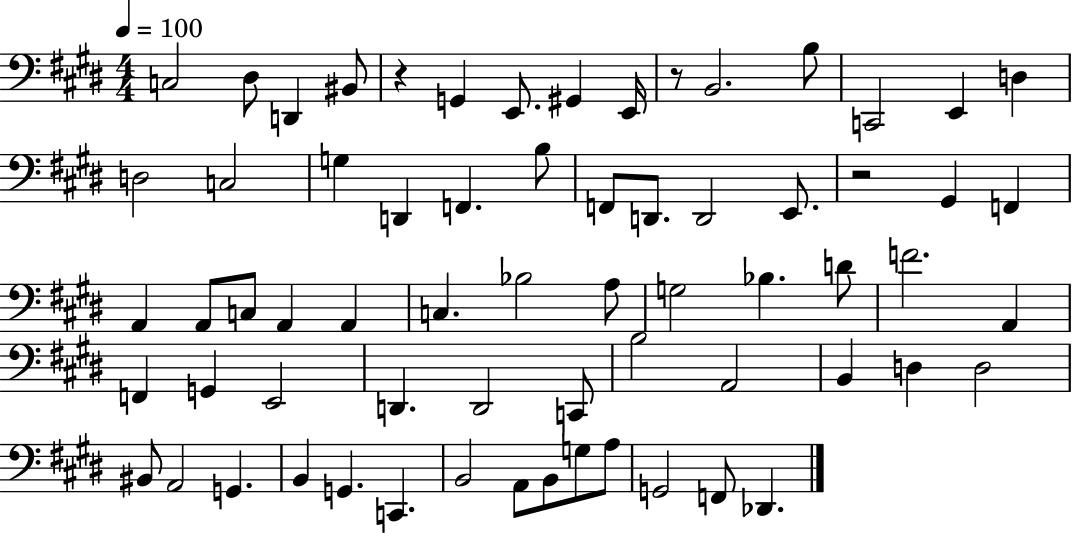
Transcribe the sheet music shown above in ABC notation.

X:1
T:
M:4/4
L:1/8
Q:1/4=100
K:E clef=bass
=C,4 D, =D,,2 ^B,, | z2 =G,,2 E,,3/2 ^G,,2 E,,/2 | z B,,6 B, | =C,,4 E,,2 =D,2 |
=D,4 =C,4 | =G,2 =D,,2 =F,,3 B, | =F,, =D,,3/2 =D,,4 E,,3/2 | z4 G,,2 =F,,2 |
A,,2 A,, =C, A,,2 A,,2 | =C,3 _B,4 A, | =G,4 _B,3 =D | =F6 A,,2 |
=F,,2 =G,,2 E,,4 | =D,,3 =D,,4 =C,, | B,4 A,,4 | B,,2 =D,2 =D,4 |
^B,, A,,4 =G,,3 | B,,2 =G,,3 =C,,3 | B,,4 A,, B,, =G, A, | =G,,4 =F,, _D,,3 |]